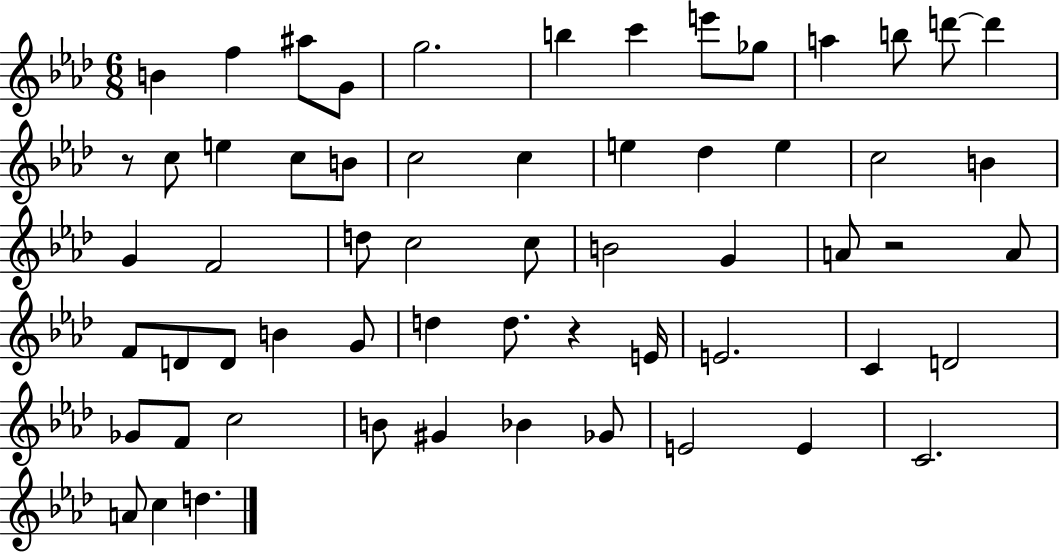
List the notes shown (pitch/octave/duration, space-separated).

B4/q F5/q A#5/e G4/e G5/h. B5/q C6/q E6/e Gb5/e A5/q B5/e D6/e D6/q R/e C5/e E5/q C5/e B4/e C5/h C5/q E5/q Db5/q E5/q C5/h B4/q G4/q F4/h D5/e C5/h C5/e B4/h G4/q A4/e R/h A4/e F4/e D4/e D4/e B4/q G4/e D5/q D5/e. R/q E4/s E4/h. C4/q D4/h Gb4/e F4/e C5/h B4/e G#4/q Bb4/q Gb4/e E4/h E4/q C4/h. A4/e C5/q D5/q.